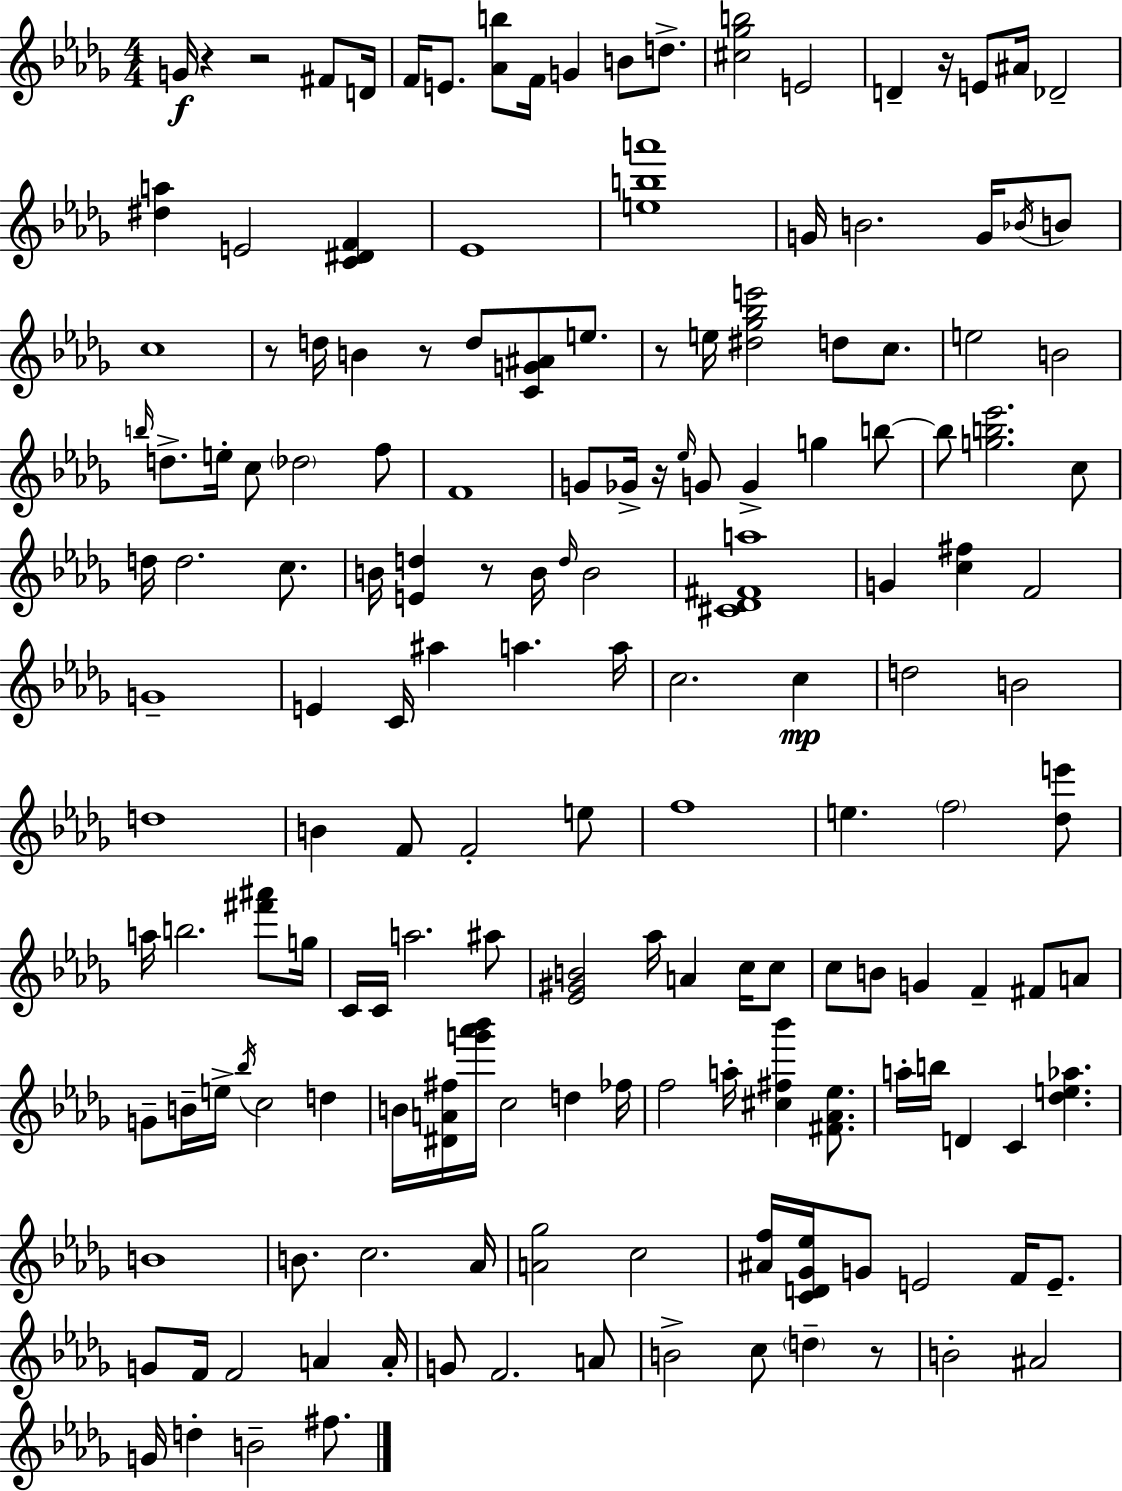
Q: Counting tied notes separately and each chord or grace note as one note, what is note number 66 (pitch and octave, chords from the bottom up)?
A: [C5,F#5]